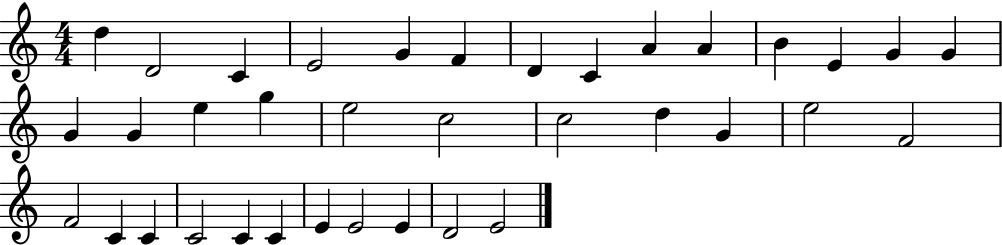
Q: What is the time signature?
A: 4/4